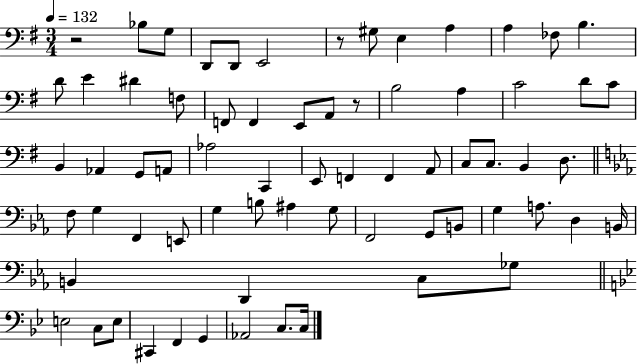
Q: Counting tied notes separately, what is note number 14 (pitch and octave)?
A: D#4